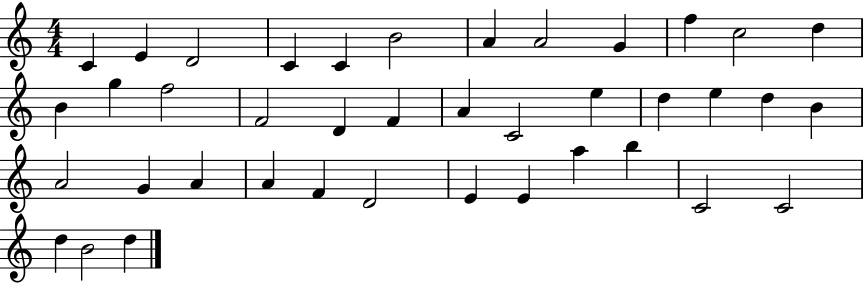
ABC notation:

X:1
T:
M:4/4
L:1/8
K:C
C2 E2 D4 | C2 C2 B4 | A2 A4 G2 | f2 c4 d2 |
B2 g2 f4 | F4 D2 F2 | A2 C4 e2 | d2 e2 d2 B2 |
A4 G2 A2 | A2 F2 D4 | E2 E2 a2 b2 | C4 C4 |
d2 B4 d2 |]